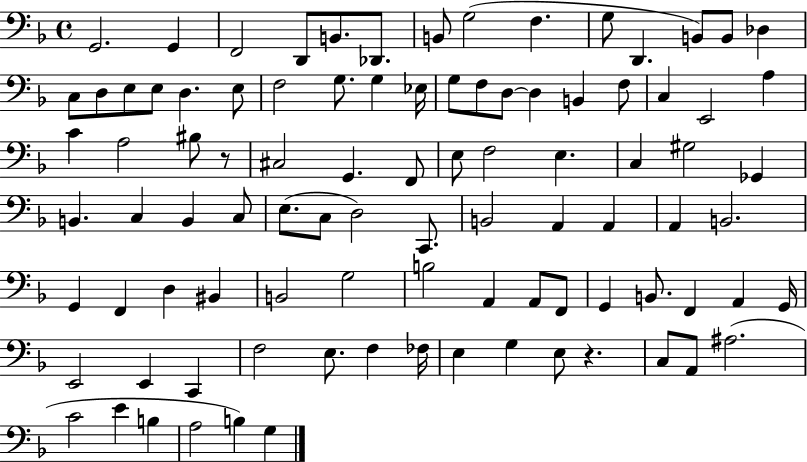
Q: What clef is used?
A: bass